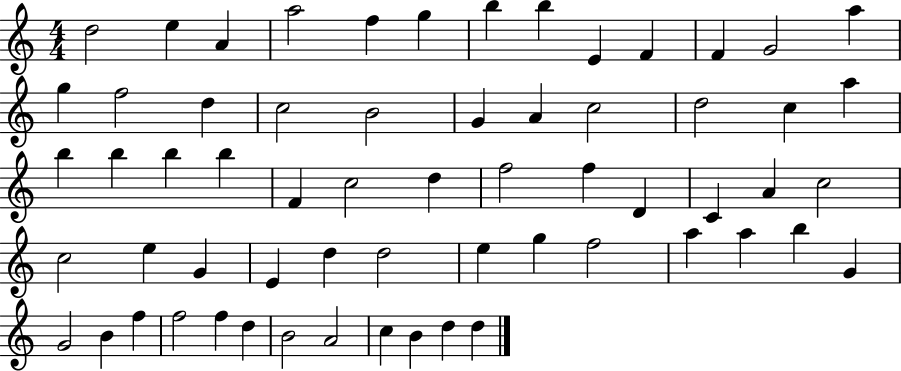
X:1
T:
M:4/4
L:1/8
K:C
d4 e2 A2 | a4 f2 g2 | b2 b2 E2 F2 | F2 G4 a2 |
g2 f4 d2 | c4 B4 | G2 A2 c4 | d4 c2 a2 |
b2 b2 b2 b2 | F2 c4 d2 | f4 f2 D2 | C2 A2 c4 |
c4 e2 G2 | E2 d2 d4 | e2 g2 f4 | a2 a2 b2 G2 |
G4 B2 f2 | f4 f2 d2 | B4 A4 | c2 B2 d2 d2 |]